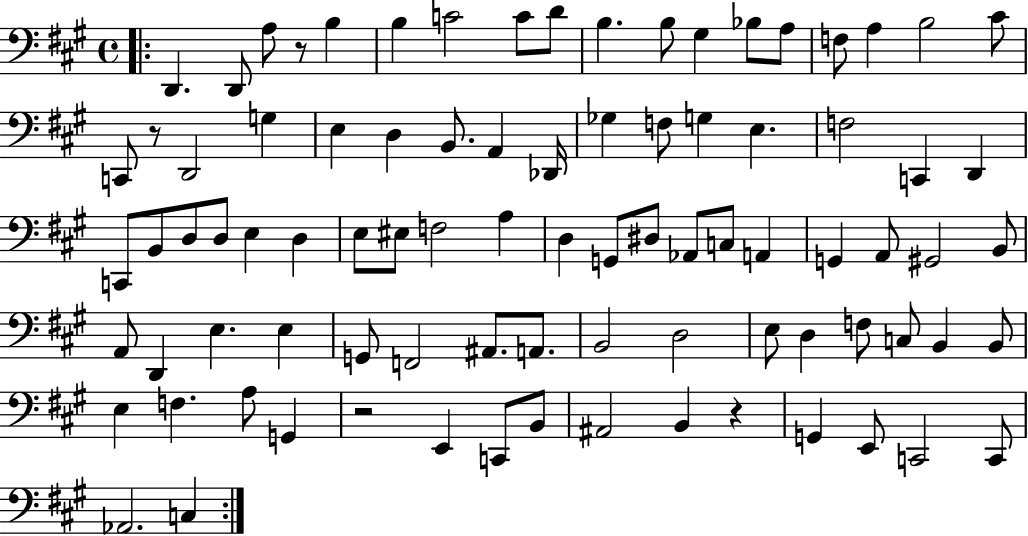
{
  \clef bass
  \time 4/4
  \defaultTimeSignature
  \key a \major
  \repeat volta 2 { \bar ".|:" d,4. d,8 a8 r8 b4 | b4 c'2 c'8 d'8 | b4. b8 gis4 bes8 a8 | f8 a4 b2 cis'8 | \break c,8 r8 d,2 g4 | e4 d4 b,8. a,4 des,16 | ges4 f8 g4 e4. | f2 c,4 d,4 | \break c,8 b,8 d8 d8 e4 d4 | e8 eis8 f2 a4 | d4 g,8 dis8 aes,8 c8 a,4 | g,4 a,8 gis,2 b,8 | \break a,8 d,4 e4. e4 | g,8 f,2 ais,8. a,8. | b,2 d2 | e8 d4 f8 c8 b,4 b,8 | \break e4 f4. a8 g,4 | r2 e,4 c,8 b,8 | ais,2 b,4 r4 | g,4 e,8 c,2 c,8 | \break aes,2. c4 | }
}